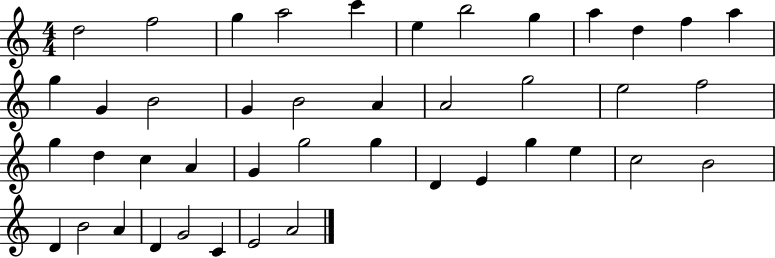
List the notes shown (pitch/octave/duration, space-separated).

D5/h F5/h G5/q A5/h C6/q E5/q B5/h G5/q A5/q D5/q F5/q A5/q G5/q G4/q B4/h G4/q B4/h A4/q A4/h G5/h E5/h F5/h G5/q D5/q C5/q A4/q G4/q G5/h G5/q D4/q E4/q G5/q E5/q C5/h B4/h D4/q B4/h A4/q D4/q G4/h C4/q E4/h A4/h